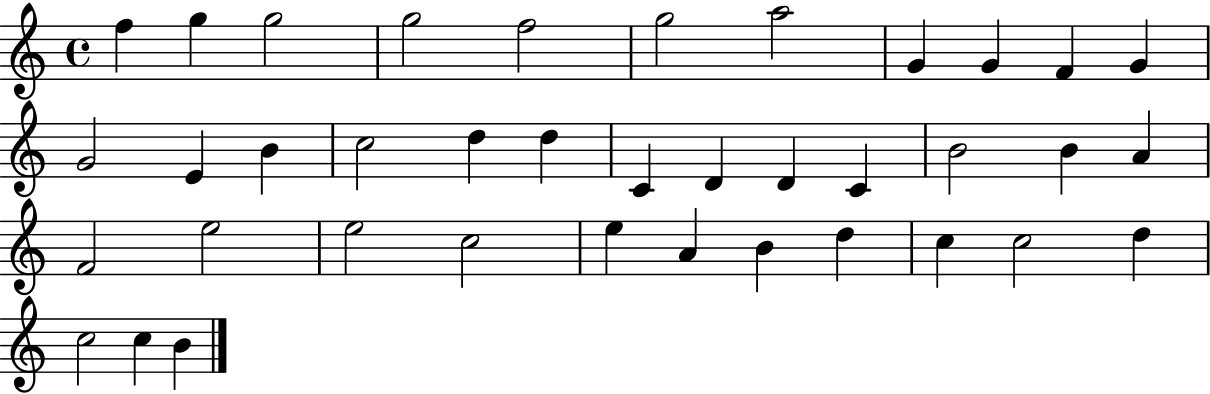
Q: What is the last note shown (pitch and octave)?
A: B4